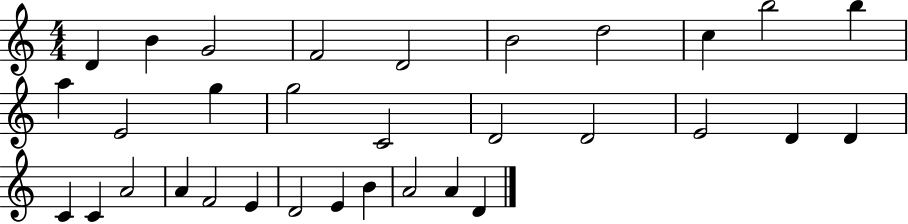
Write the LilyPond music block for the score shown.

{
  \clef treble
  \numericTimeSignature
  \time 4/4
  \key c \major
  d'4 b'4 g'2 | f'2 d'2 | b'2 d''2 | c''4 b''2 b''4 | \break a''4 e'2 g''4 | g''2 c'2 | d'2 d'2 | e'2 d'4 d'4 | \break c'4 c'4 a'2 | a'4 f'2 e'4 | d'2 e'4 b'4 | a'2 a'4 d'4 | \break \bar "|."
}